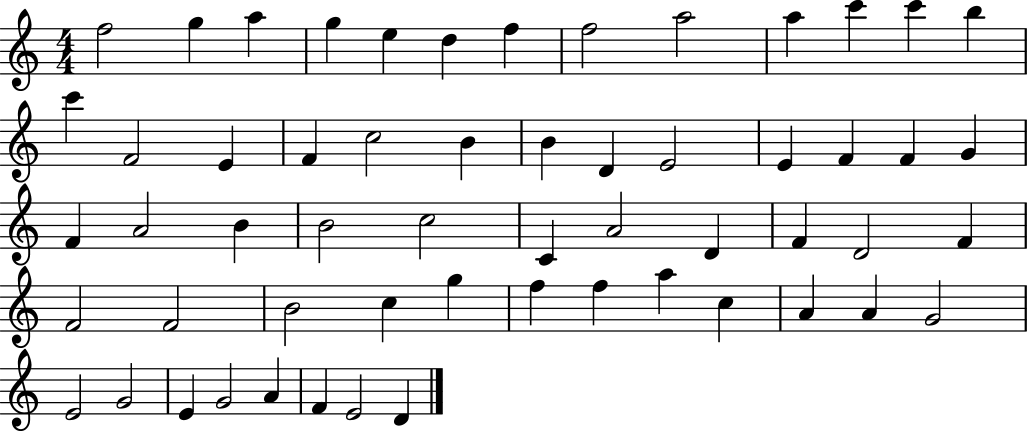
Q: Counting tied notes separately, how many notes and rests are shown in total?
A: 57